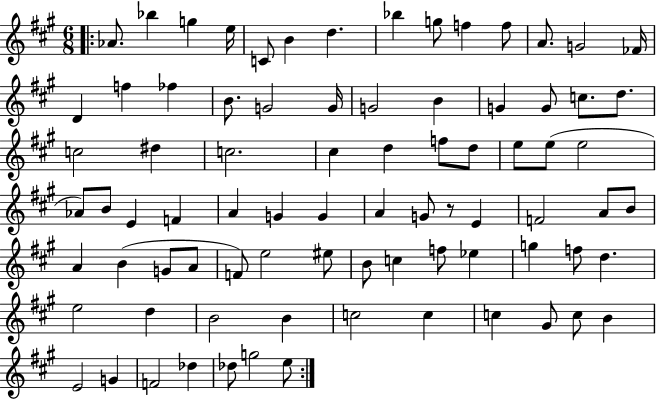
Ab4/e. Bb5/q G5/q E5/s C4/e B4/q D5/q. Bb5/q G5/e F5/q F5/e A4/e. G4/h Fb4/s D4/q F5/q Fb5/q B4/e. G4/h G4/s G4/h B4/q G4/q G4/e C5/e. D5/e. C5/h D#5/q C5/h. C#5/q D5/q F5/e D5/e E5/e E5/e E5/h Ab4/e B4/e E4/q F4/q A4/q G4/q G4/q A4/q G4/e R/e E4/q F4/h A4/e B4/e A4/q B4/q G4/e A4/e F4/e E5/h E#5/e B4/e C5/q F5/e Eb5/q G5/q F5/e D5/q. E5/h D5/q B4/h B4/q C5/h C5/q C5/q G#4/e C5/e B4/q E4/h G4/q F4/h Db5/q Db5/e G5/h E5/e